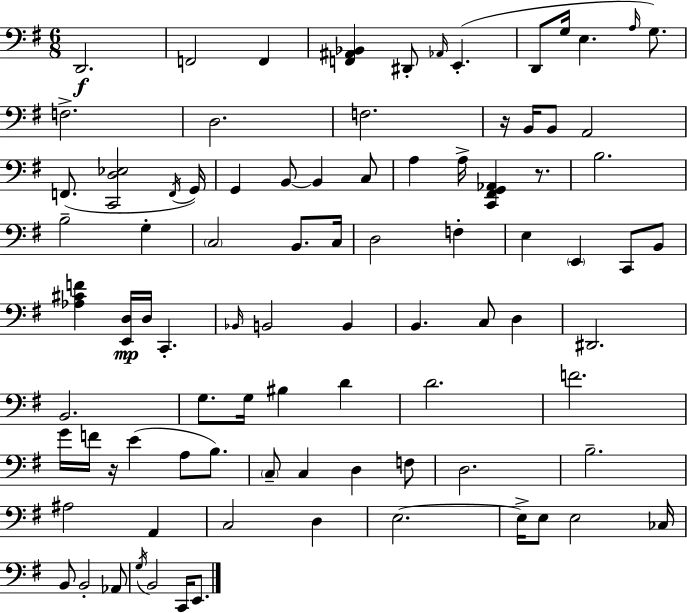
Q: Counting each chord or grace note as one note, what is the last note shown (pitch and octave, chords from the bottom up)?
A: E2